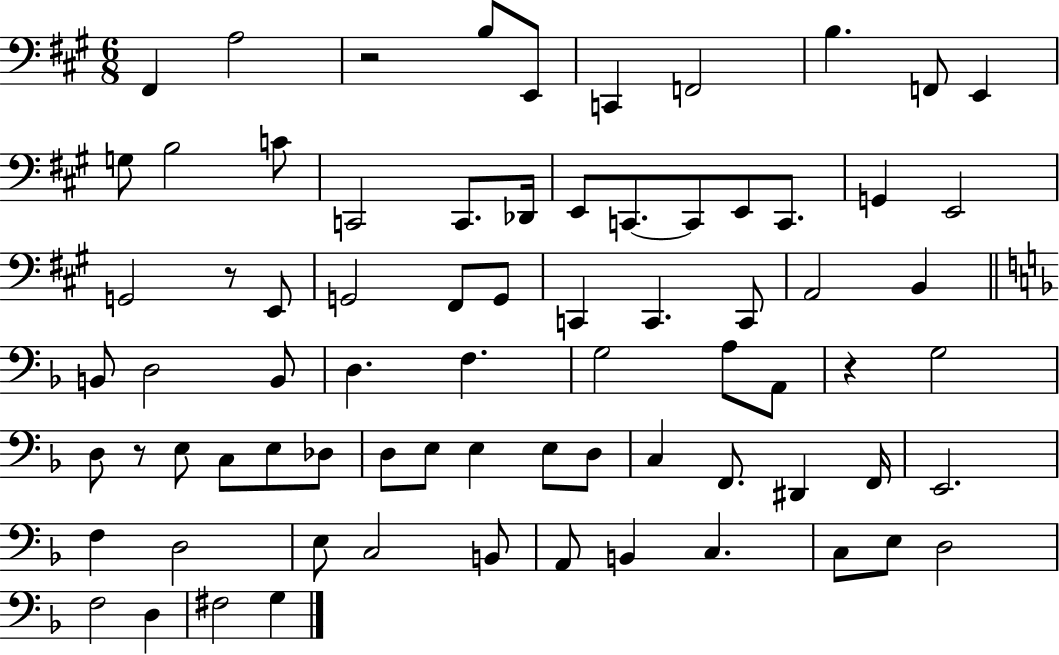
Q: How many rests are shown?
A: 4